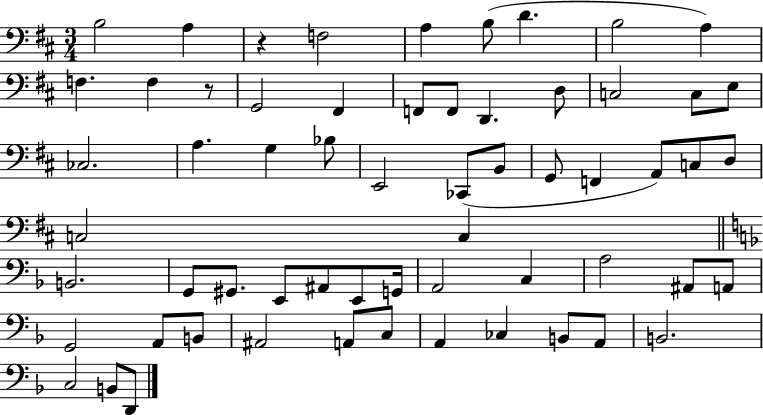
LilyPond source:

{
  \clef bass
  \numericTimeSignature
  \time 3/4
  \key d \major
  b2 a4 | r4 f2 | a4 b8( d'4. | b2 a4) | \break f4. f4 r8 | g,2 fis,4 | f,8 f,8 d,4. d8 | c2 c8 e8 | \break ces2. | a4. g4 bes8 | e,2 ces,8( b,8 | g,8 f,4 a,8) c8 d8 | \break c2 c4 | \bar "||" \break \key f \major b,2. | g,8 gis,8. e,8 ais,8 e,8 g,16 | a,2 c4 | a2 ais,8 a,8 | \break g,2 a,8 b,8 | ais,2 a,8 c8 | a,4 ces4 b,8 a,8 | b,2. | \break c2 b,8 d,8 | \bar "|."
}